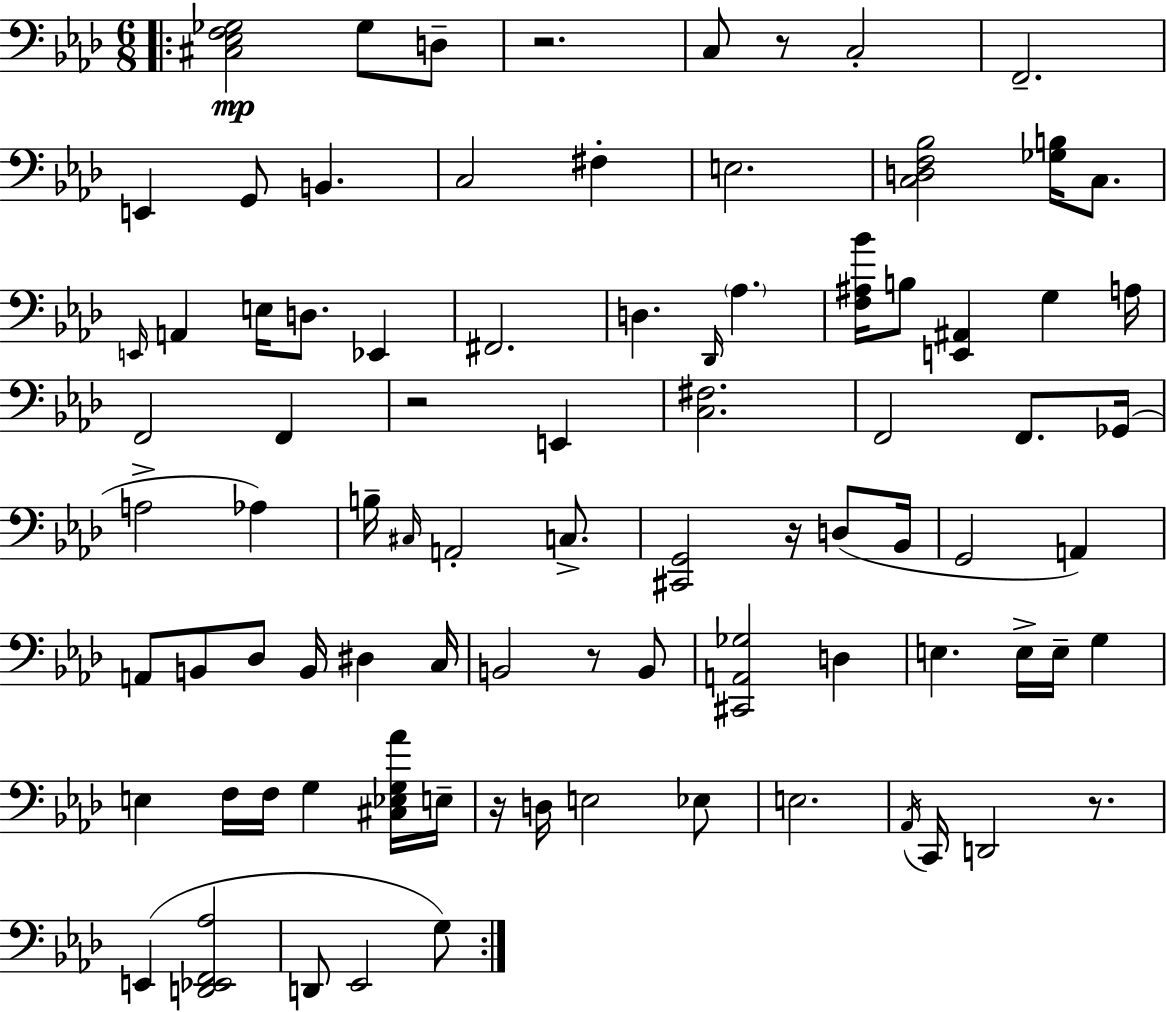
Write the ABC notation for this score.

X:1
T:
M:6/8
L:1/8
K:Fm clef=bass
|: !mp![^C,E,F,_G,]4 _G, !tenuto!=D, | z6 | C, z .C,4 | !tenuto!F,,6 |
=E,,2 G,, =B,,3 | C,4 .^F,2 | =E,6 | [C,=D,F,B,]4 [_G,=B,]/2 C,3/2 |
{=E,,/2} =A,,2 =E,/2 =D,3/2 _E,,2 | ^F,,6 | =D,3 {_D,,/2} A,3 | [F,^A,B]/2 =B, [=E,,^A,,]2 G,2 =A,/2 |
F,,4 F,,2 | z4 =E,,2 | [C,^F,]6 | F,,4 F,,3/2 (_G,,/2 |
!accent!=A,4 _A,2) | !tenuto!=B,/2 {^C,/2} .=A,,4 !accent!=C,3/2 | [^C,,G,,]4 z/2 (=D, B,,/2 | G,,4 =A,,2) |
=A,, =B,, D, =B,,/2 ^D,2 C,/2 | =B,,4 z =B,, | [^C,,=A,,_G,]4 =D,2 | =E,3 !accent!=E,/2 !tenuto!=E,/2 G,2 |
=E,2 F,/2 F,/2 G,2 [^C,_E,G,A]/2 !tenuto!=E,/2 | z/2 =D,/2 =E,4 _E, | =E,6 | {/A,,/2} C,,/2 =D,,4 z3/2 |
(=E,,2 [=D,,_E,,F,,A,]4 | =D,, E,,4 G,) :|